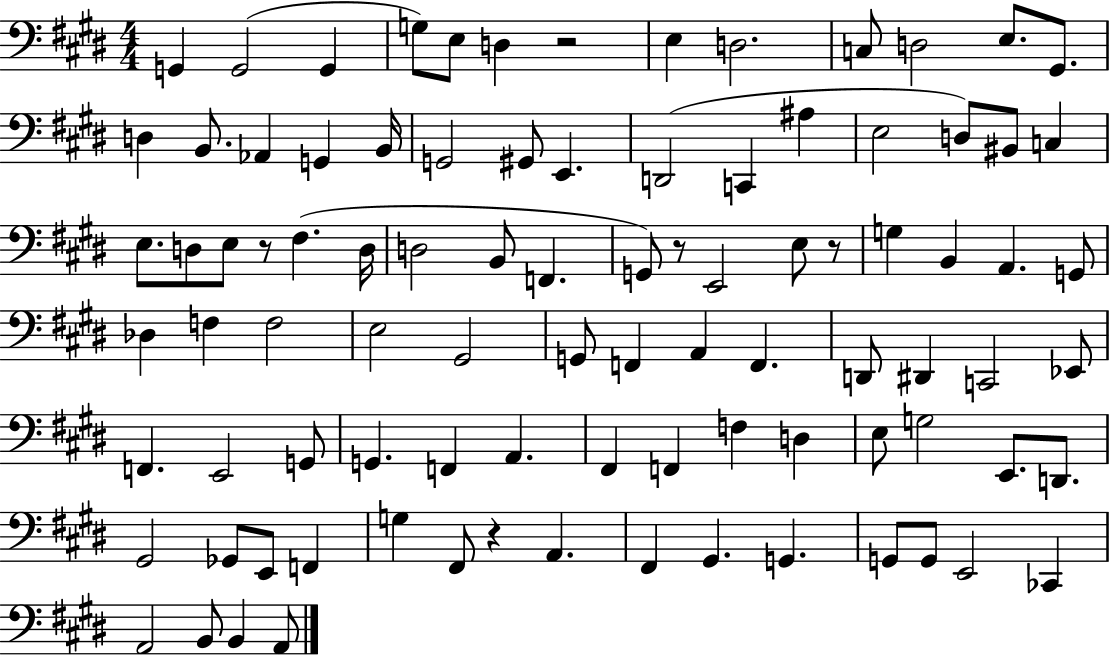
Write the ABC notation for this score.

X:1
T:
M:4/4
L:1/8
K:E clef=bass
=G,,2 (=G,,4 =G,,2 | =G,) E, =D,2 z4 | E,2 =D,6 | =C, =D,4 E,3/2 G,,3/2 |
=D,2 B,,3/2 _A,,2 =G,,2 B,,/2 | =G,,4 ^G,, E,,3 | (=D,,4 =C,,2 ^A,2 | E,4 =D,) ^B,, =C,2 |
E,3/2 =D, E, z (F,3 =D,/2 | =D,4 B,, =F,,3 | =G,,) z E,,4 E, z | =G,2 B,,2 A,,3 =G,, |
_D,2 =F,2 =F,4 | E,4 G,,4 | =G,, =F,,2 A,,2 =F,,3 | =D,, ^D,,2 =C,,4 _E,, |
=F,,3 E,,4 =G,, | =G,,3 =F,,2 A,,3 | F,,2 =F,,2 =F,2 =D,2 | E, =G,4 E,,3/2 =D,,3/2 |
G,,4 _G,, E,, =F,,2 | =G,2 F,, z2 A,,3 | F,,2 G,,3 =G,,3 | =G,, =G,, E,,4 _C,,2 |
A,,4 B,, B,,2 A,, |]